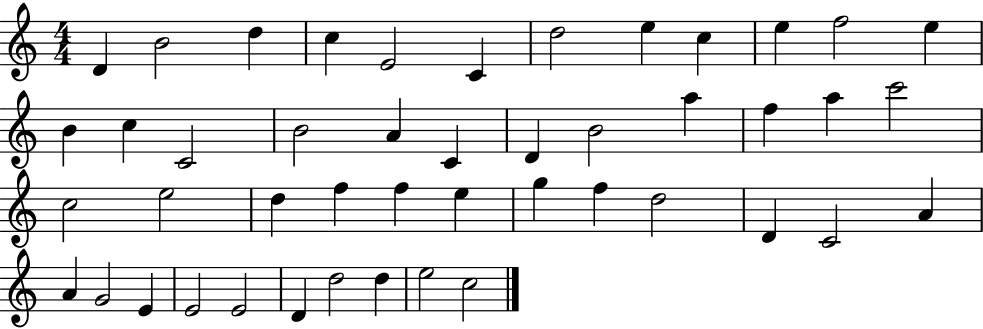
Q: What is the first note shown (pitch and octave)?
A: D4